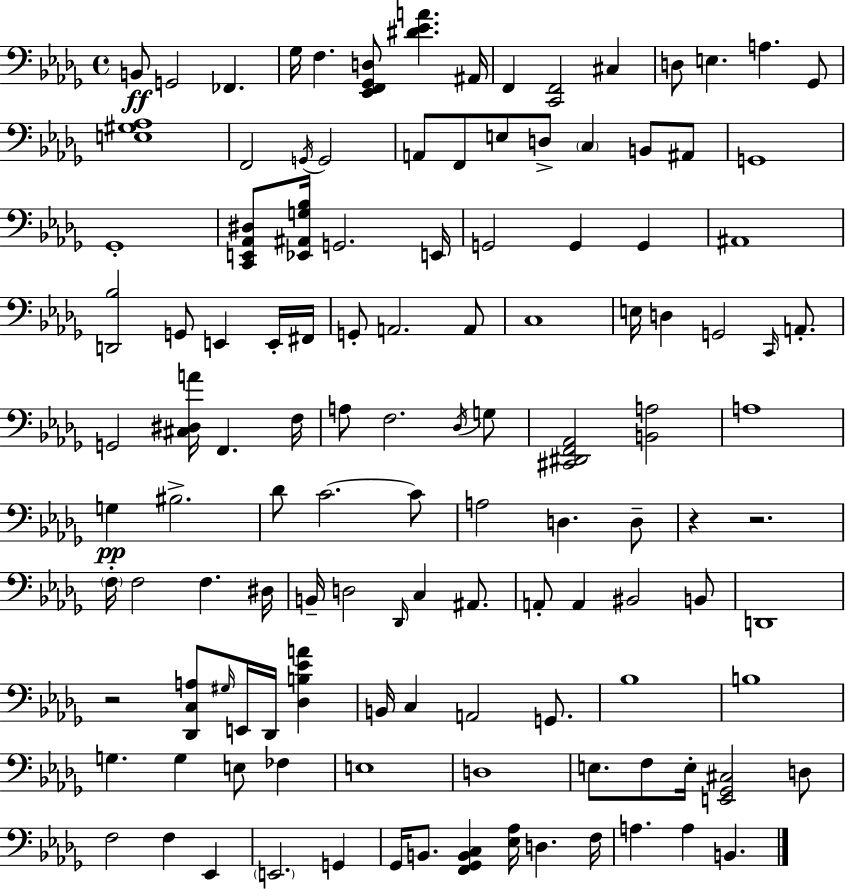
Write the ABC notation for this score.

X:1
T:
M:C
L:1/8
K:Bbm clef=bass
!ff!=B,, =G,,4 _F,,3 | G,/2 F,3 [E,,F,,G,,=D,] [^DE=A]3 ^A,,/2 | F,,2 [C,,F,,]4 ^C,2 | =D, =E,3 =A,3 G,, |
[=E,^G,A,]8 | F,,4 {/=G,,/2} =G,,4 | =A,, F,, =E, !accent!=D, C,2 =B,, ^A,, | =G,,8 |
.G,,8 | [C,,=E,,A,,^D,] [_E,,^A,,=G,B,]/2 =G,,6 =E,,/2 | =G,,4 =G,,2 =G,,2 | ^A,,8 |
[=D,,B,]4 =G,, =E,,2 .=E,,/2 ^F,,/2 | .=G,, =A,,6 =A,, | C,8 | =E,/2 =D,2 =G,,4 {C,,/2} .=A,,3/2 |
=G,,4 [^C,^D,=A]/2 F,,3 F,/2 | =A, F,6 {/D,/2} =G, | [^C,,^D,,F,,A,,]4 [=B,,=A,]4 | =A,8 |
!pp!=G,2 !accent!^B,6 | D C6- C | =A,4 =D,3 !tenuto!=D, | z2 z6 |
.F,/2 F,4 F,3 ^D,/2 | !tenuto!=B,,/2 =D,4 {_D,,/2} C,2 ^A,,3/2 | .=A,, =A,,2 ^B,,4 =B,, | =D,,8 |
z4 [D,,C,=A,] {^G,/2} =E,,/2 D,,/2 [D,=B,_E=A]2 | =B,,/2 C,2 =A,,4 =G,,3/2 | B,8 | =B,8 |
=G,3 =G,2 =E, _F,2 | =E,8 | =D,8 | =E,3/2 F, .=E,/2 [=E,,G,,^C,]4 =D, |
F,4 F,2 E,,2 | =E,,6 =G,,2 | G,,/2 =B,,3/2 [F,,G,,=B,,C,]2 [E,A,]/2 =D,3 F,/2 | =A,3 =A,2 =B,,3 |]